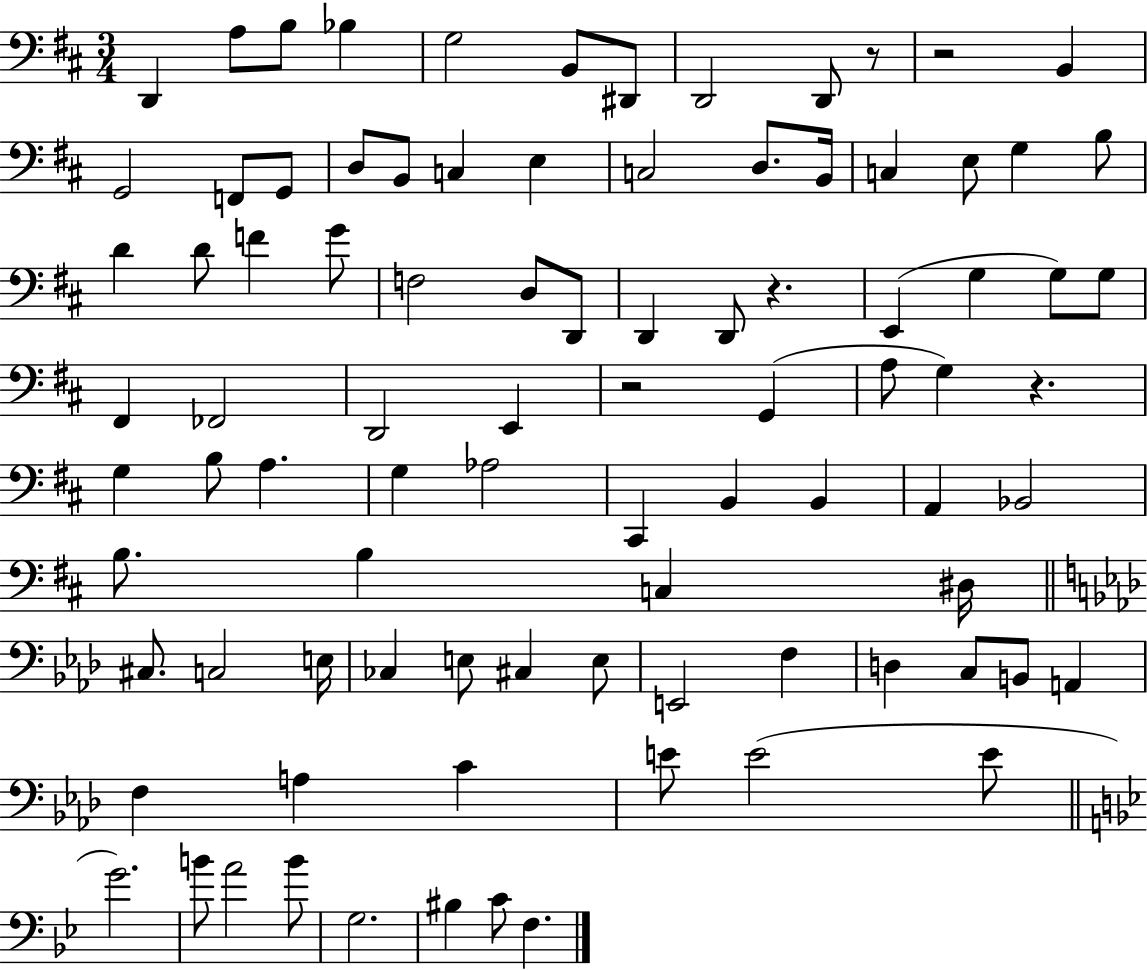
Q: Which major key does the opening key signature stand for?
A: D major